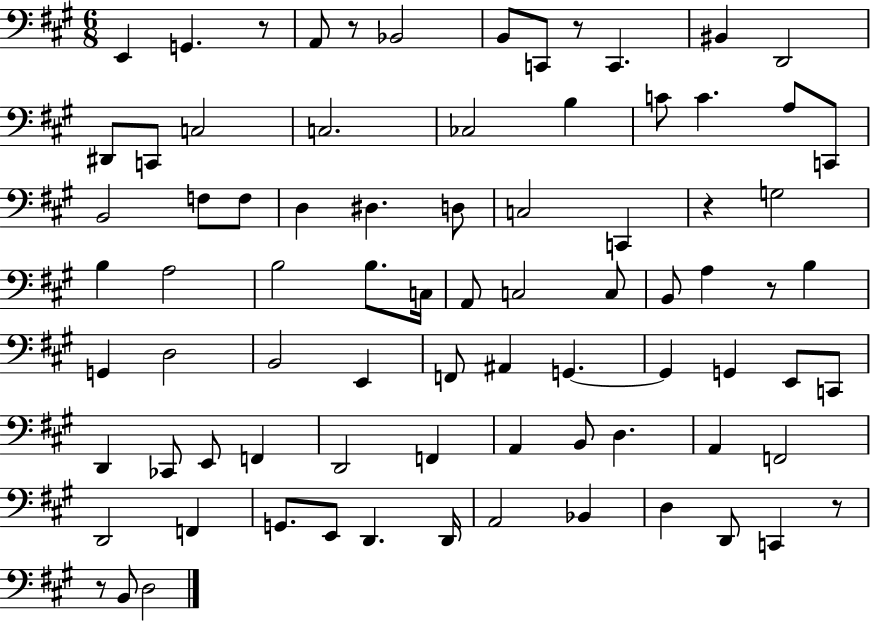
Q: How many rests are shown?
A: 7